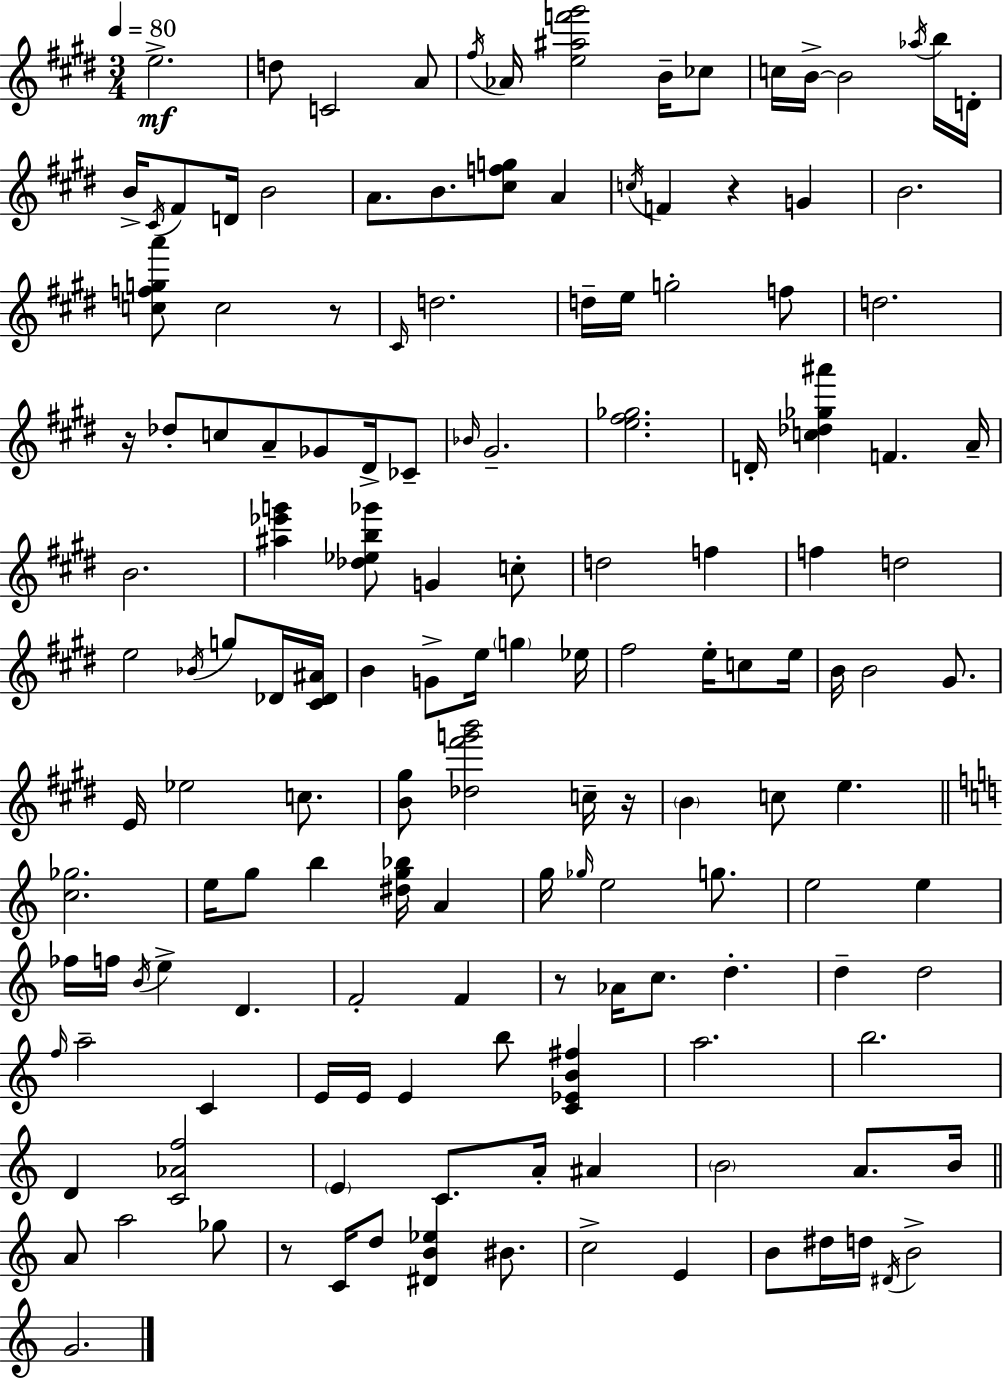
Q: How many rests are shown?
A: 6